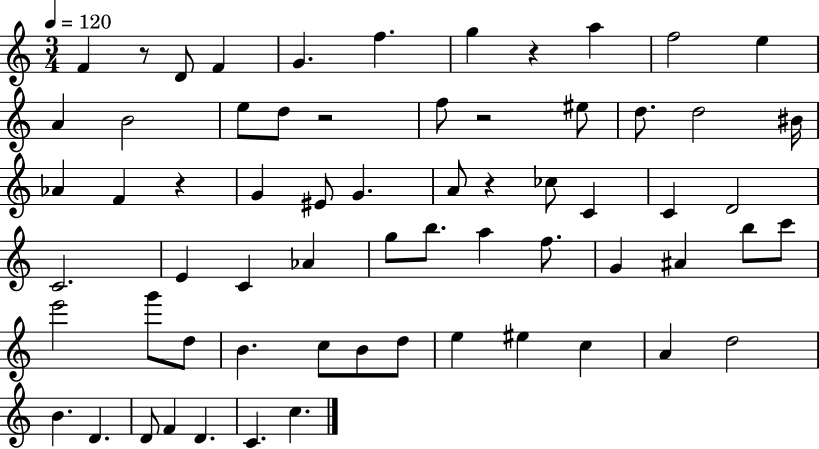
F4/q R/e D4/e F4/q G4/q. F5/q. G5/q R/q A5/q F5/h E5/q A4/q B4/h E5/e D5/e R/h F5/e R/h E#5/e D5/e. D5/h B#4/s Ab4/q F4/q R/q G4/q E#4/e G4/q. A4/e R/q Cb5/e C4/q C4/q D4/h C4/h. E4/q C4/q Ab4/q G5/e B5/e. A5/q F5/e. G4/q A#4/q B5/e C6/e E6/h G6/e D5/e B4/q. C5/e B4/e D5/e E5/q E#5/q C5/q A4/q D5/h B4/q. D4/q. D4/e F4/q D4/q. C4/q. C5/q.